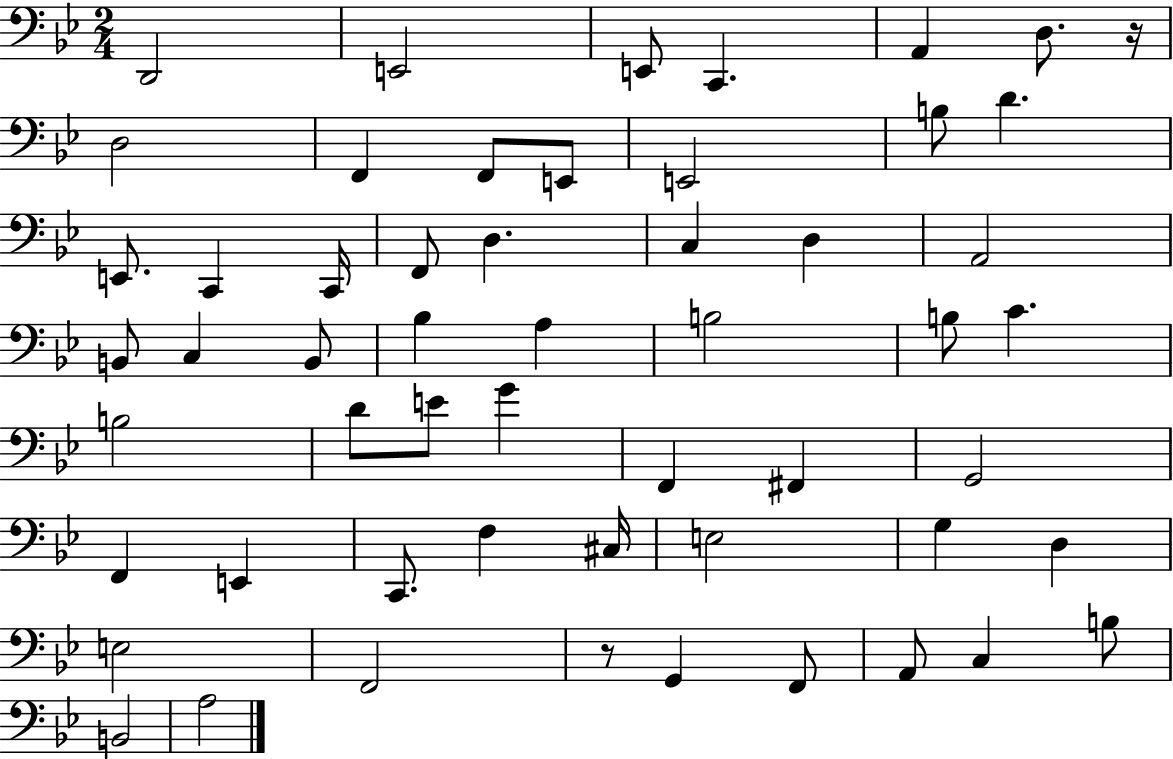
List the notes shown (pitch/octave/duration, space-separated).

D2/h E2/h E2/e C2/q. A2/q D3/e. R/s D3/h F2/q F2/e E2/e E2/h B3/e D4/q. E2/e. C2/q C2/s F2/e D3/q. C3/q D3/q A2/h B2/e C3/q B2/e Bb3/q A3/q B3/h B3/e C4/q. B3/h D4/e E4/e G4/q F2/q F#2/q G2/h F2/q E2/q C2/e. F3/q C#3/s E3/h G3/q D3/q E3/h F2/h R/e G2/q F2/e A2/e C3/q B3/e B2/h A3/h